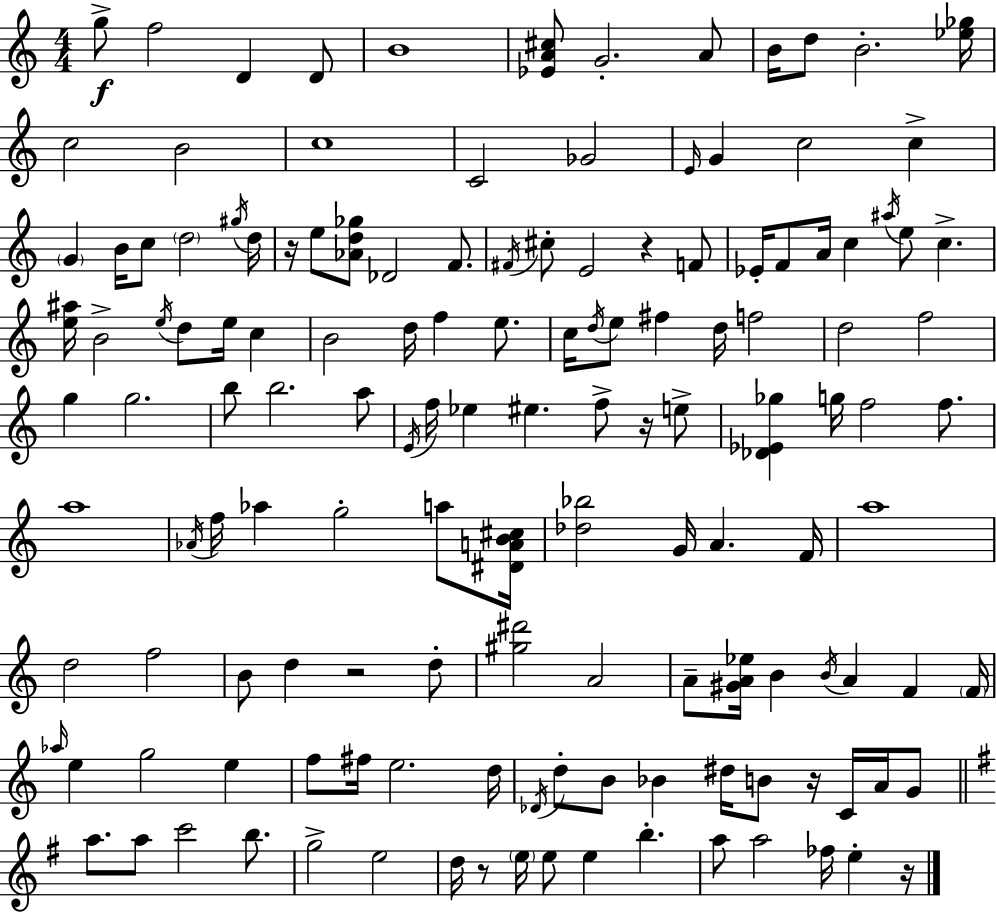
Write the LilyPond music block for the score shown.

{
  \clef treble
  \numericTimeSignature
  \time 4/4
  \key a \minor
  g''8->\f f''2 d'4 d'8 | b'1 | <ees' a' cis''>8 g'2.-. a'8 | b'16 d''8 b'2.-. <ees'' ges''>16 | \break c''2 b'2 | c''1 | c'2 ges'2 | \grace { e'16 } g'4 c''2 c''4-> | \break \parenthesize g'4 b'16 c''8 \parenthesize d''2 \acciaccatura { gis''16 } d''16 | r16 e''8 <aes' d'' ges''>8 des'2 f'8. | \acciaccatura { fis'16 } cis''8-. e'2 r4 f'8 | ees'16-. f'8 a'16 c''4 \acciaccatura { ais''16 } e''8 c''4.-> | \break <e'' ais''>16 b'2-> \acciaccatura { e''16 } d''8 e''16 c''4 | b'2 d''16 f''4 e''8. | c''16 \acciaccatura { d''16 } e''8 fis''4 d''16 f''2 | d''2 f''2 | \break g''4 g''2. | b''8 b''2. a''8 | \acciaccatura { e'16 } f''16 ees''4 eis''4. f''8-> r16 e''8-> | <des' ees' ges''>4 g''16 f''2 f''8. | \break a''1 | \acciaccatura { aes'16 } f''16 aes''4 g''2-. a''8 <dis' a' b' cis''>16 | <des'' bes''>2 g'16 a'4. f'16 | a''1 | \break d''2 f''2 | b'8 d''4 r2 d''8-. | <gis'' dis'''>2 a'2 | a'8-- <gis' a' ees''>16 b'4 \acciaccatura { b'16 } a'4 f'4 \parenthesize f'16 | \break \grace { aes''16 } e''4 g''2 e''4 | f''8 fis''16 e''2. d''16 | \acciaccatura { des'16 } d''8-. b'8 bes'4 dis''16 b'8 r16 c'16 a'16 g'8 | \bar "||" \break \key g \major a''8. a''8 c'''2 b''8. | g''2-> e''2 | d''16 r8 \parenthesize e''16 e''8 e''4 b''4.-. | a''8 a''2 fes''16 e''4-. r16 | \break \bar "|."
}